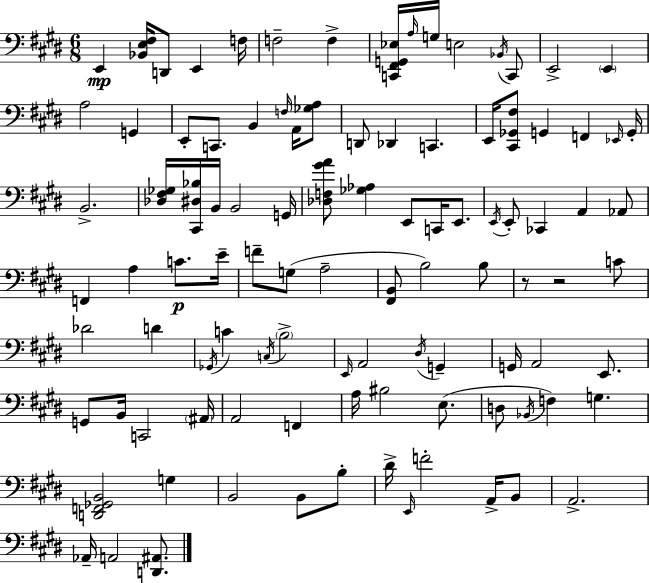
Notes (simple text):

E2/q [Bb2,E3,F#3]/s D2/e E2/q F3/s F3/h F3/q [C2,F#2,G2,Eb3]/s {A3/s} G3/s E3/h {Bb2/s} C2/e E2/h E2/q A3/h G2/q E2/e C2/e. B2/q {F3/s} A2/s [Gb3,A3]/e D2/e Db2/q C2/q. E2/s [C#2,Gb2,F#3]/e G2/q F2/q {Eb2/s} G2/s B2/h. [Db3,F#3,Gb3]/s [C#2,D#3,Bb3]/s B2/s B2/h G2/s [Db3,F3,G#4,A4]/e [Gb3,Ab3]/q E2/e C2/s E2/e. {E2/s} E2/e Cb2/q A2/q Ab2/e F2/q A3/q C4/e. E4/s F4/e G3/e A3/h [F#2,B2]/e B3/h B3/e R/e R/h C4/e Db4/h D4/q {Gb2/s} C4/q {C3/s} B3/h {E2/s} A2/h {D#3/s} G2/q G2/s A2/h E2/e. G2/e B2/s C2/h A#2/s A2/h F2/q A3/s B#3/h E3/e. D3/e {Bb2/s} F3/q G3/q. [D2,F2,Gb2,B2]/h G3/q B2/h B2/e B3/e D#4/s {E2/s} F4/h A2/s B2/e A2/h. Ab2/s A2/h [D2,A#2]/e.